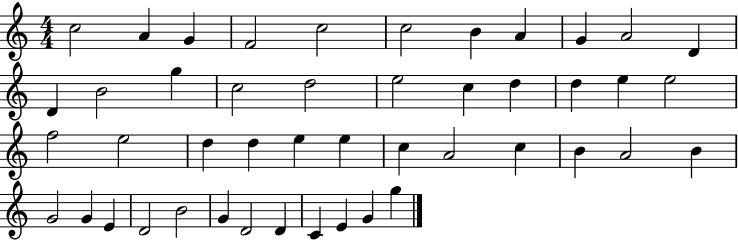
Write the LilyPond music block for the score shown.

{
  \clef treble
  \numericTimeSignature
  \time 4/4
  \key c \major
  c''2 a'4 g'4 | f'2 c''2 | c''2 b'4 a'4 | g'4 a'2 d'4 | \break d'4 b'2 g''4 | c''2 d''2 | e''2 c''4 d''4 | d''4 e''4 e''2 | \break f''2 e''2 | d''4 d''4 e''4 e''4 | c''4 a'2 c''4 | b'4 a'2 b'4 | \break g'2 g'4 e'4 | d'2 b'2 | g'4 d'2 d'4 | c'4 e'4 g'4 g''4 | \break \bar "|."
}